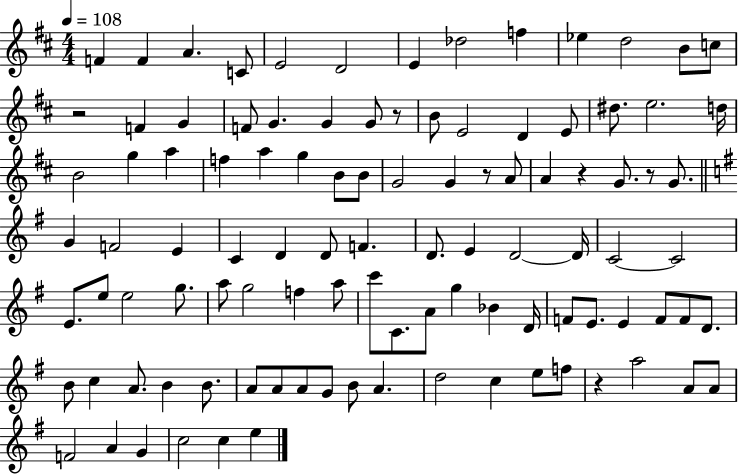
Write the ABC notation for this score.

X:1
T:
M:4/4
L:1/8
Q:1/4=108
K:D
=F2 =F2 A3 =C | E4 D4 | E2 _d4 =f2 | _e2 d4 B =c |
z4 =F2 G2 | =F G3 G2 G z | B E4 D2 E | ^d3/2 e6 =d/2 |
B4 g2 a2 | =f2 a2 g2 B B | G4 G2 z A | A2 z2 G3/2 z G3/2 ||
K:G
G2 =F4 E2 | C2 D2 D =F3 | D3/2 E2 D4- D/2 | C4- C4 |
E3/2 e e4 g3/2 | a g4 =f2 a | c' C3/2 A g2 _B2 D/2 | =F E3/2 E2 =F =F D3/2 |
B c2 A3/2 B2 B3/2 | A A A G B A3 | d4 c2 e =f | z2 a4 A A |
=F4 A2 G2 | c4 c2 e2 |]